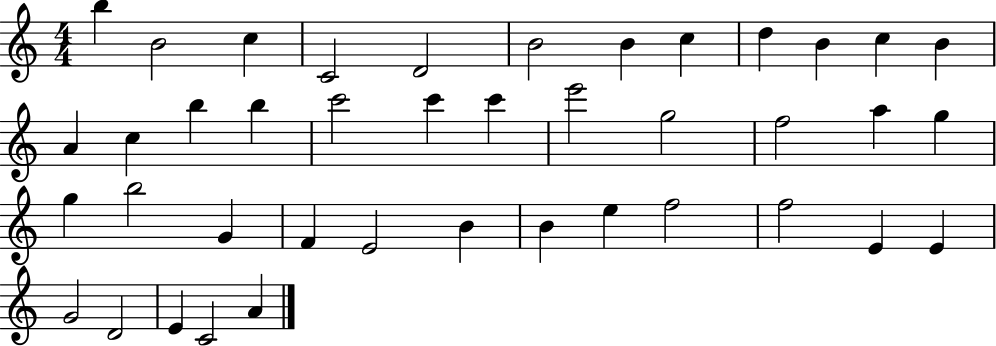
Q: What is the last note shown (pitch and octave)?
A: A4